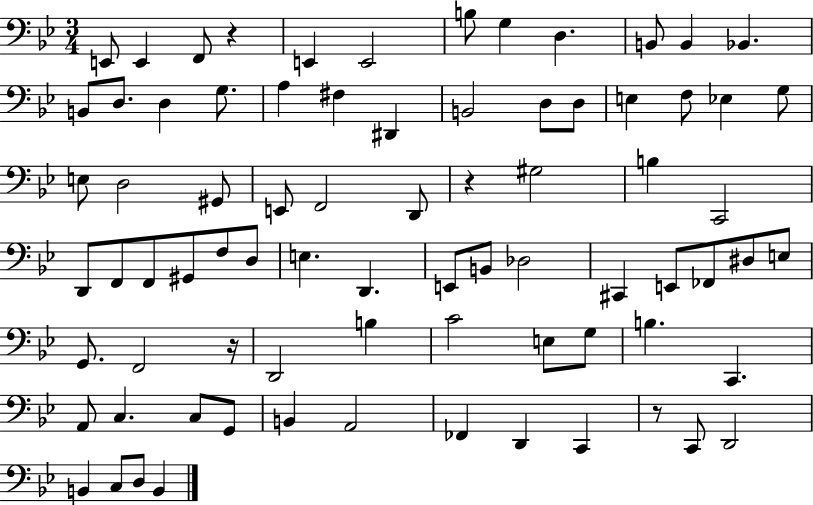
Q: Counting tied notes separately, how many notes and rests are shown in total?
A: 78